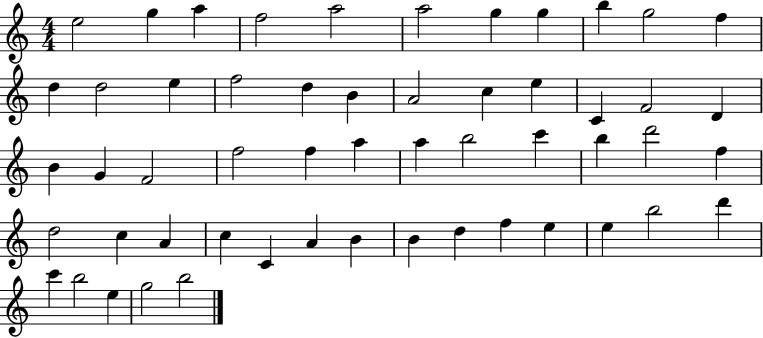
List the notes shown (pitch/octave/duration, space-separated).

E5/h G5/q A5/q F5/h A5/h A5/h G5/q G5/q B5/q G5/h F5/q D5/q D5/h E5/q F5/h D5/q B4/q A4/h C5/q E5/q C4/q F4/h D4/q B4/q G4/q F4/h F5/h F5/q A5/q A5/q B5/h C6/q B5/q D6/h F5/q D5/h C5/q A4/q C5/q C4/q A4/q B4/q B4/q D5/q F5/q E5/q E5/q B5/h D6/q C6/q B5/h E5/q G5/h B5/h